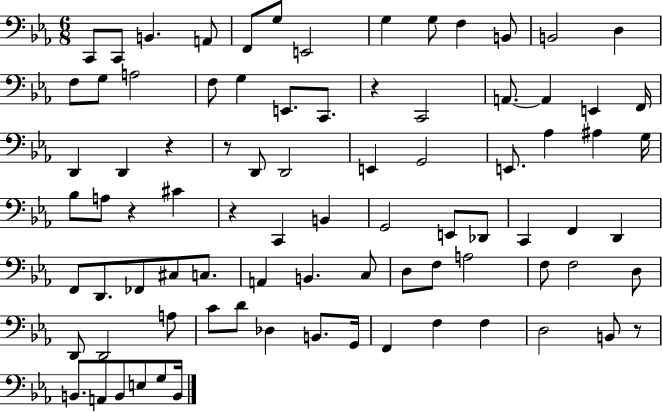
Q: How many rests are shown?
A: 6